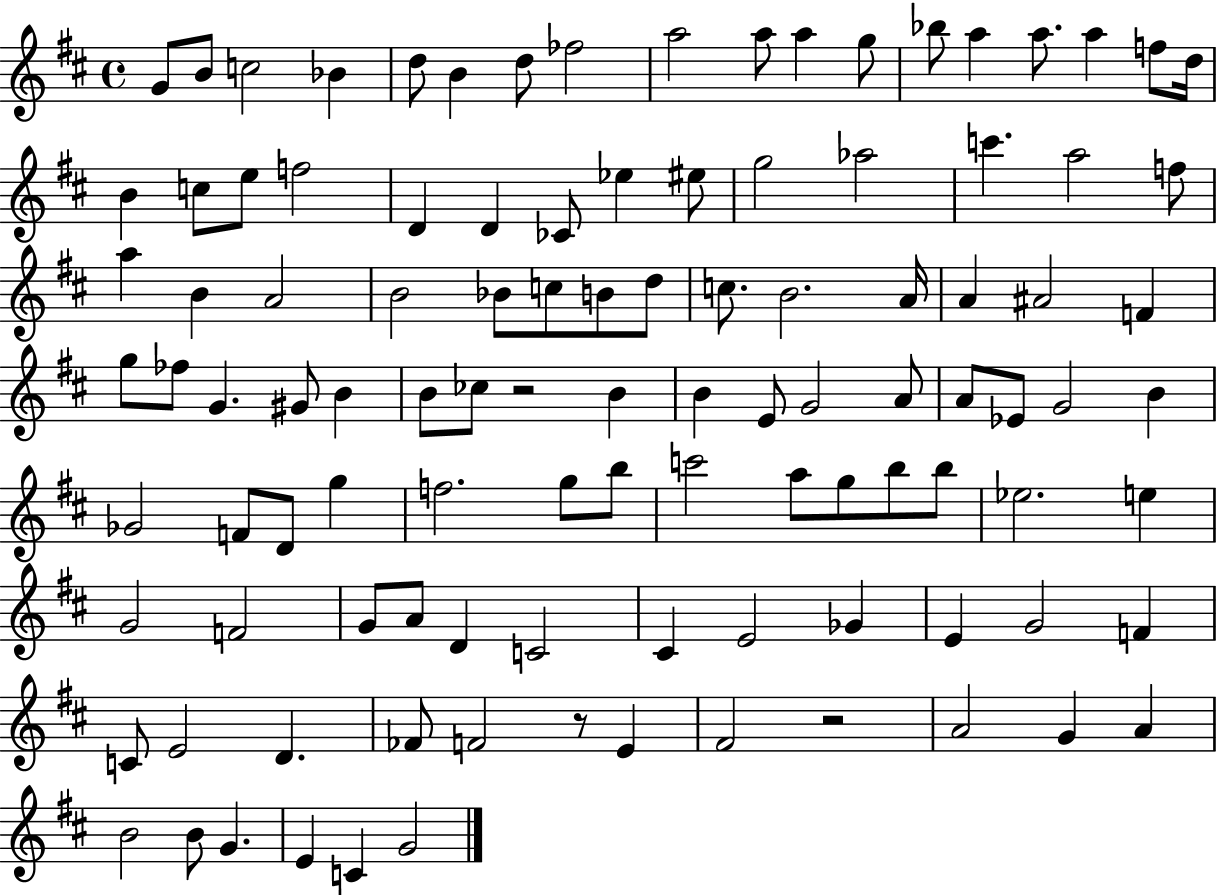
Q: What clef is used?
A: treble